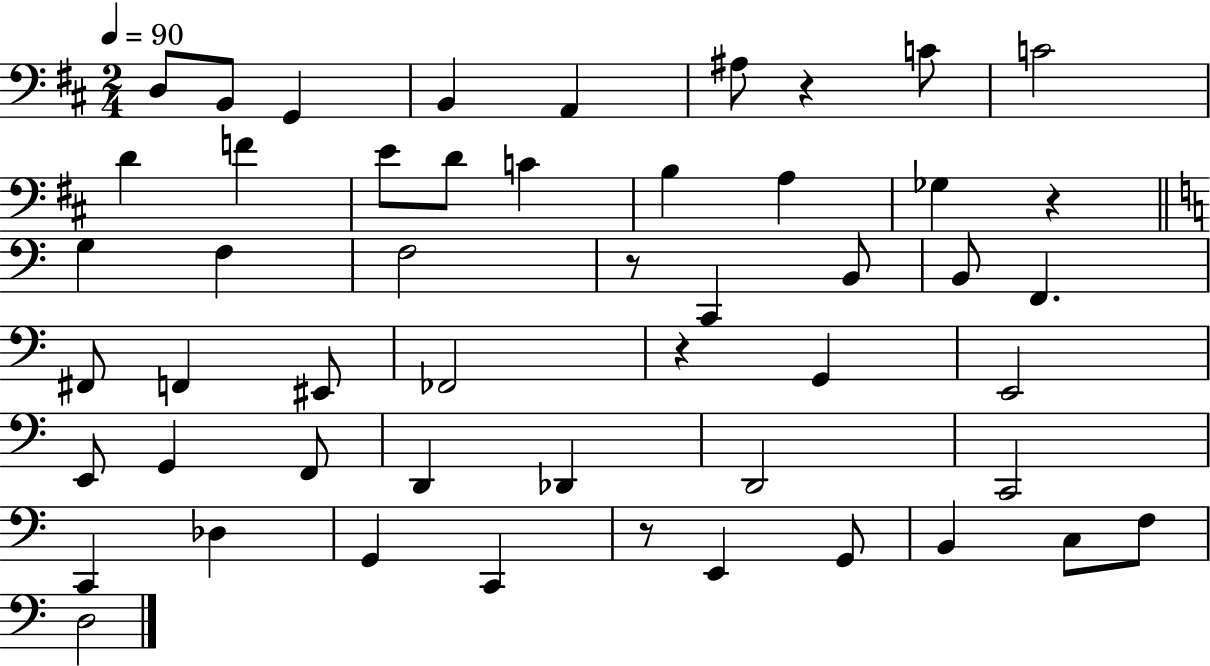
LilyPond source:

{
  \clef bass
  \numericTimeSignature
  \time 2/4
  \key d \major
  \tempo 4 = 90
  d8 b,8 g,4 | b,4 a,4 | ais8 r4 c'8 | c'2 | \break d'4 f'4 | e'8 d'8 c'4 | b4 a4 | ges4 r4 | \break \bar "||" \break \key c \major g4 f4 | f2 | r8 c,4 b,8 | b,8 f,4. | \break fis,8 f,4 eis,8 | fes,2 | r4 g,4 | e,2 | \break e,8 g,4 f,8 | d,4 des,4 | d,2 | c,2 | \break c,4 des4 | g,4 c,4 | r8 e,4 g,8 | b,4 c8 f8 | \break d2 | \bar "|."
}